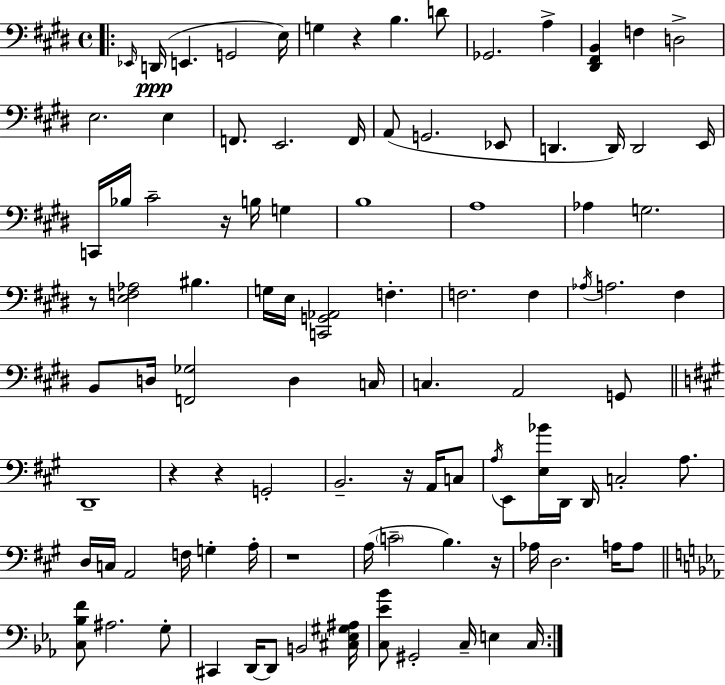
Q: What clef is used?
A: bass